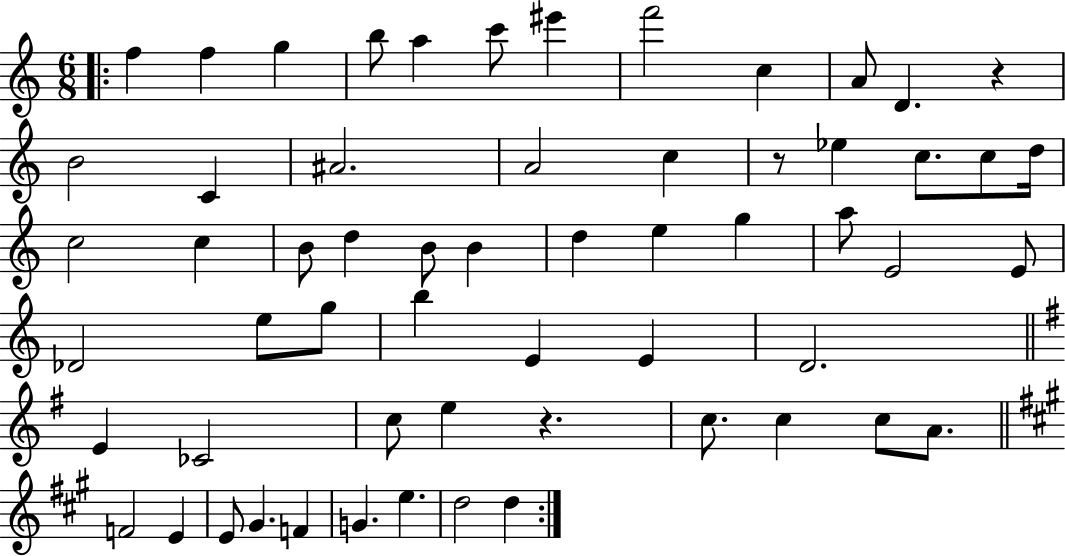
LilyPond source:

{
  \clef treble
  \numericTimeSignature
  \time 6/8
  \key c \major
  \repeat volta 2 { \bar ".|:" f''4 f''4 g''4 | b''8 a''4 c'''8 eis'''4 | f'''2 c''4 | a'8 d'4. r4 | \break b'2 c'4 | ais'2. | a'2 c''4 | r8 ees''4 c''8. c''8 d''16 | \break c''2 c''4 | b'8 d''4 b'8 b'4 | d''4 e''4 g''4 | a''8 e'2 e'8 | \break des'2 e''8 g''8 | b''4 e'4 e'4 | d'2. | \bar "||" \break \key g \major e'4 ces'2 | c''8 e''4 r4. | c''8. c''4 c''8 a'8. | \bar "||" \break \key a \major f'2 e'4 | e'8 gis'4. f'4 | g'4. e''4. | d''2 d''4 | \break }
}